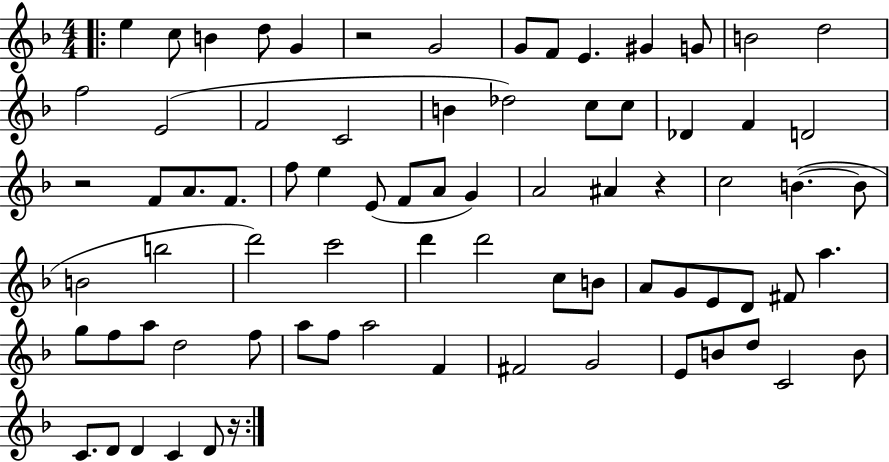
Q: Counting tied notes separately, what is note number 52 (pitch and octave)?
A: A5